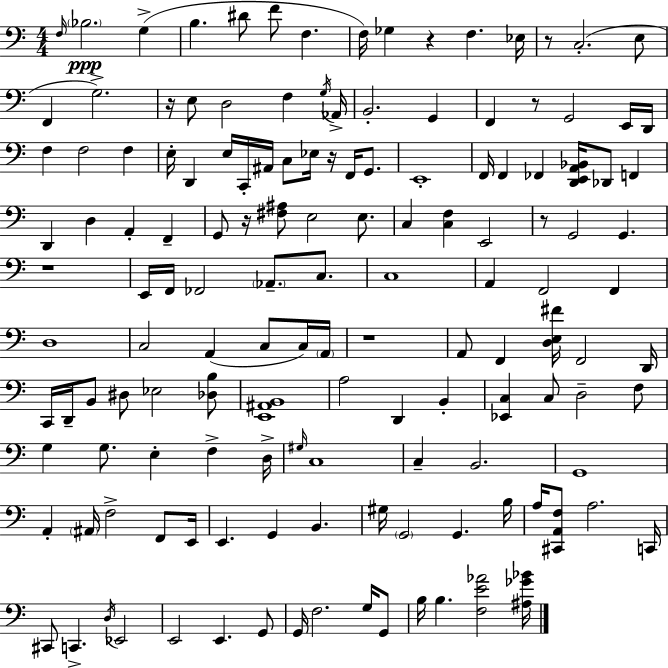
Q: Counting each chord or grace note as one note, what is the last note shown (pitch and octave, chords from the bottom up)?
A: [A#3,Gb4,Bb4]